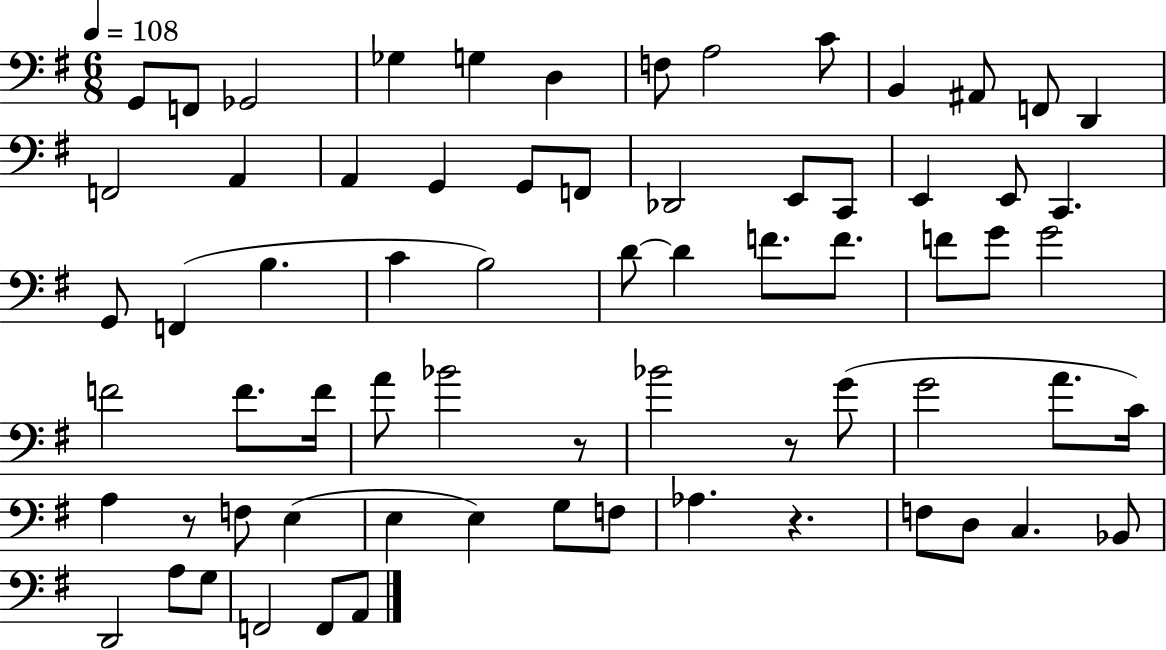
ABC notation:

X:1
T:
M:6/8
L:1/8
Q:1/4=108
K:G clef=bass
G,, =F,, _G,,4 | _G,2 =G,2 D,2 | =F, A,4 C | B,,2 ^A,, =F,, D,,2 |
=F,,4 A,,2 | A,,2 G,,2 G,, =F,, | _D,,4 E,, C,, | E,,2 E,, C,,3 |
G,, (=F,,2 B,3 | C2 B,4) | D- D2 =F3/2 =F3/2 | =F G G4 |
=F4 =F3/2 =F/2 | A _B4 z | _B4 z (G | G4 A3/2 C/2) |
A,2 z =F, (E,2 | E,2 E,2) G, =F, | _A,3 z3 | =F, D, C,3 _B,, |
D,,4 A, G, | =F,,4 =F,, A,, |]